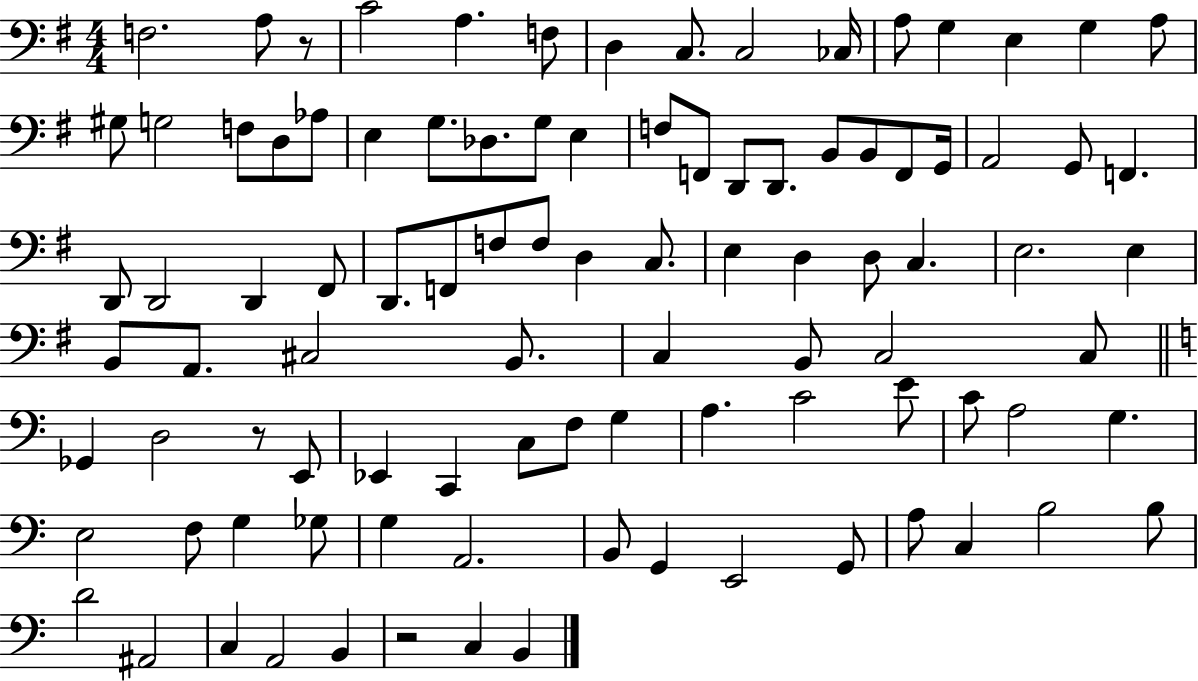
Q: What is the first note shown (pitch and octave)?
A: F3